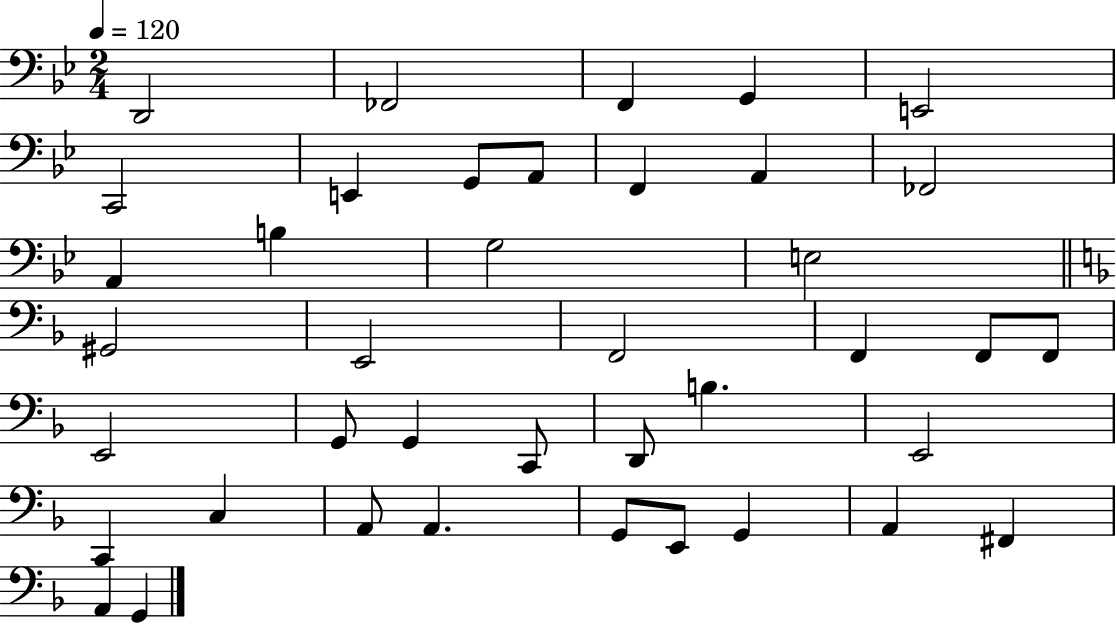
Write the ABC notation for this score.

X:1
T:
M:2/4
L:1/8
Q:1/4=120
K:Bb clef=bass
D,,4 | _F,,4 | F,,2 G,,2 | =E,,4 |
C,,4 | =E,,2 G,, A,, | F,,2 A,,2 | _F,,4 |
A,,2 =B,2 | G,4 | =E,4 ||
K:Dm clef=bass
^G,,4 | E,,4 | F,,4 | F,,2 F,, F,, |
E,,4 | G,, G,,2 C,, | D,, =B,3 | E,,4 |
C,,2 C,2 | A,, A,,3 | G,, E,, G,,2 | A,,2 ^F,,2 |
A,,2 G,,2 |]